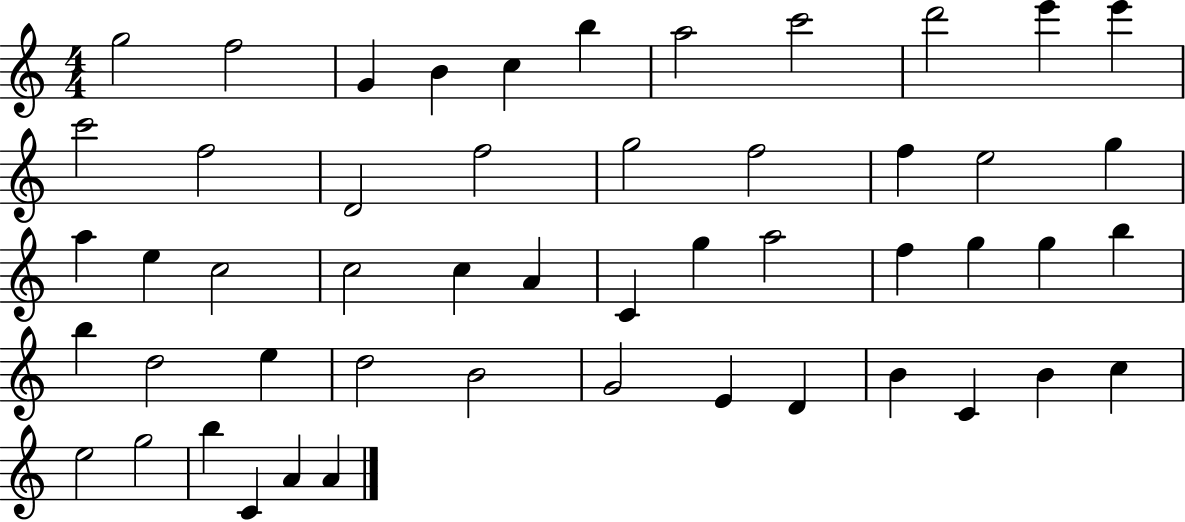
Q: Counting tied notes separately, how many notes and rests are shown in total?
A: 51